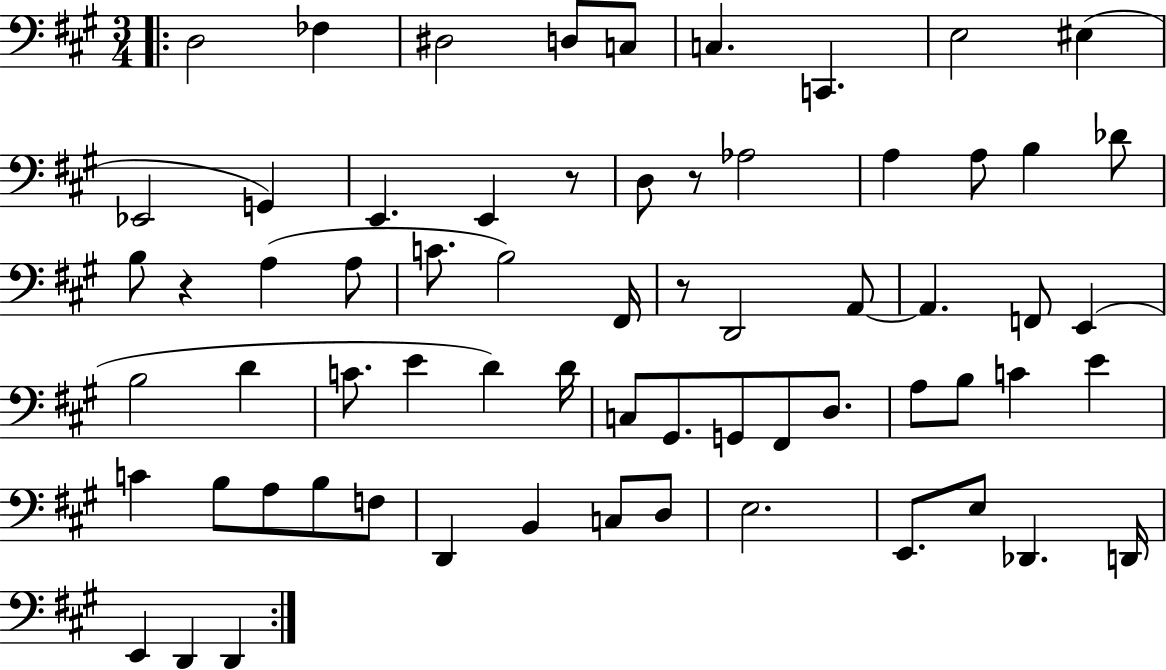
D3/h Fb3/q D#3/h D3/e C3/e C3/q. C2/q. E3/h E#3/q Eb2/h G2/q E2/q. E2/q R/e D3/e R/e Ab3/h A3/q A3/e B3/q Db4/e B3/e R/q A3/q A3/e C4/e. B3/h F#2/s R/e D2/h A2/e A2/q. F2/e E2/q B3/h D4/q C4/e. E4/q D4/q D4/s C3/e G#2/e. G2/e F#2/e D3/e. A3/e B3/e C4/q E4/q C4/q B3/e A3/e B3/e F3/e D2/q B2/q C3/e D3/e E3/h. E2/e. E3/e Db2/q. D2/s E2/q D2/q D2/q